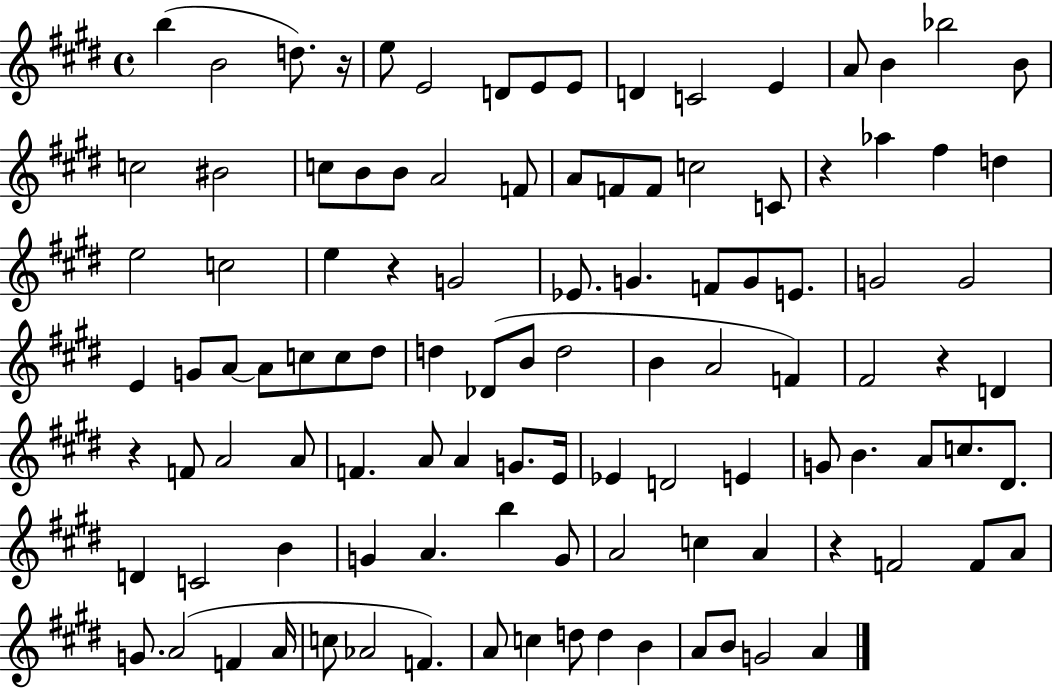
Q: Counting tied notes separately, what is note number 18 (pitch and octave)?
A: C5